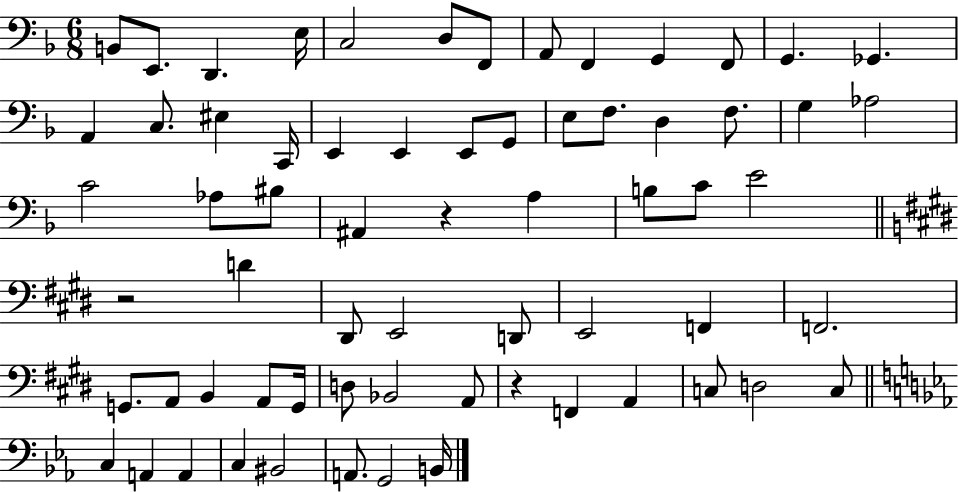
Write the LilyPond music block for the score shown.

{
  \clef bass
  \numericTimeSignature
  \time 6/8
  \key f \major
  b,8 e,8. d,4. e16 | c2 d8 f,8 | a,8 f,4 g,4 f,8 | g,4. ges,4. | \break a,4 c8. eis4 c,16 | e,4 e,4 e,8 g,8 | e8 f8. d4 f8. | g4 aes2 | \break c'2 aes8 bis8 | ais,4 r4 a4 | b8 c'8 e'2 | \bar "||" \break \key e \major r2 d'4 | dis,8 e,2 d,8 | e,2 f,4 | f,2. | \break g,8. a,8 b,4 a,8 g,16 | d8 bes,2 a,8 | r4 f,4 a,4 | c8 d2 c8 | \break \bar "||" \break \key ees \major c4 a,4 a,4 | c4 bis,2 | a,8. g,2 b,16 | \bar "|."
}